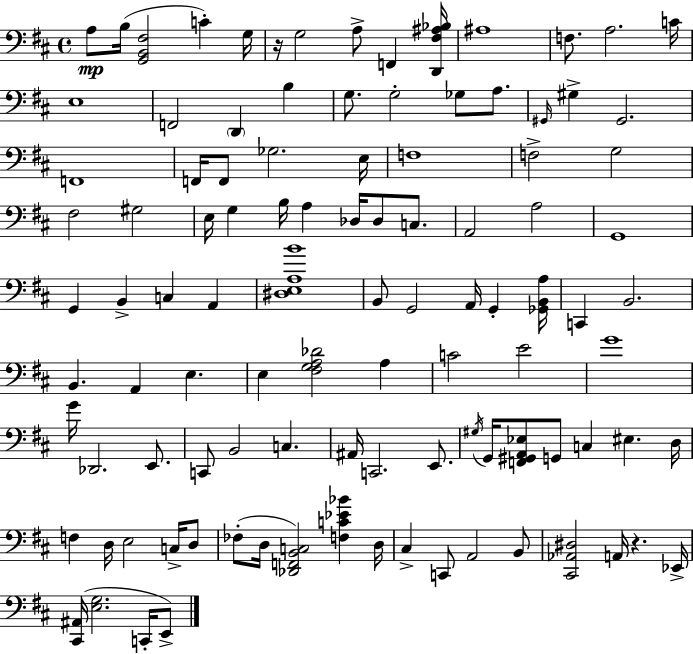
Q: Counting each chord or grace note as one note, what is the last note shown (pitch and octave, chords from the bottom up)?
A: E2